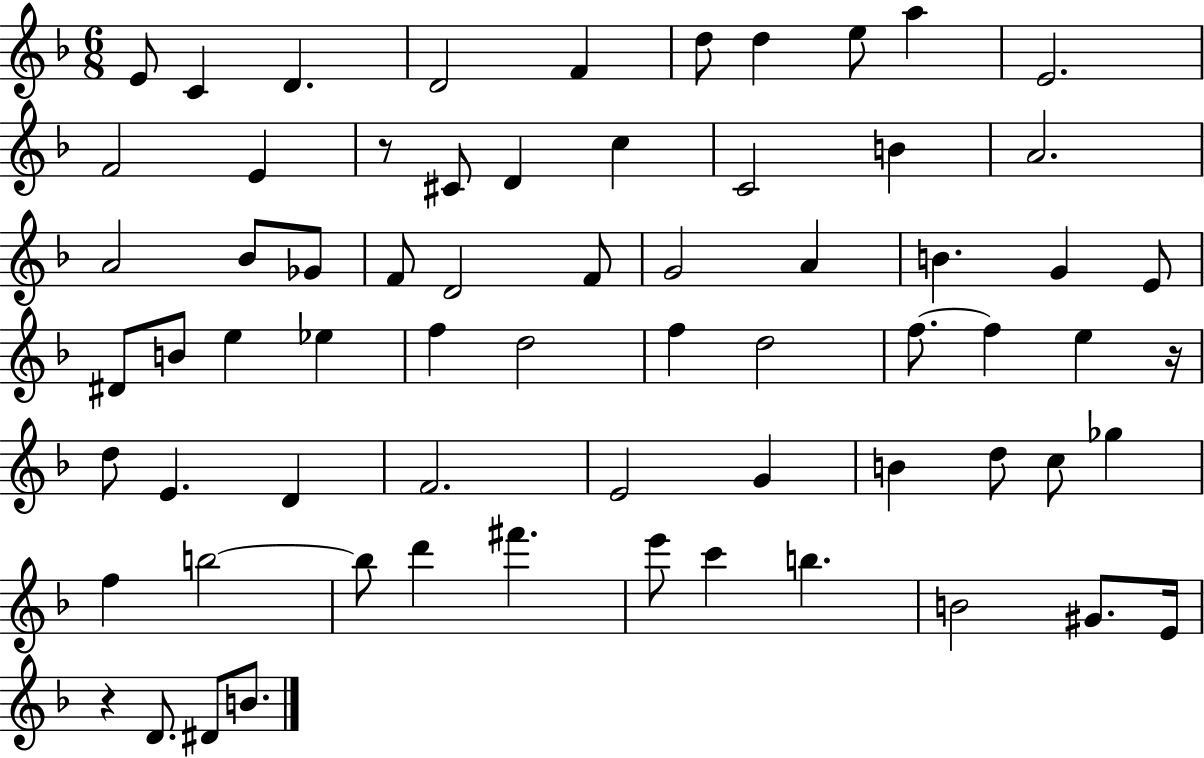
X:1
T:
M:6/8
L:1/8
K:F
E C2 D3 | D4 F2 | d d2 e a2 | E6 |
F4 E2 | z ^C D2 =c2 | C4 =B2 | A6 |
A4 B _G | F D4 F | G4 A2 | =B3 G2 E |
^D =B e2 _e2 | f2 d4 | f2 d4 | f3/2- f2 e2 z/2 |
d E3 D2 | F6 | E4 G2 | =B2 d c _g2 |
f2 =b4- | =b d'2 ^f'3 | e' c'2 =b3 | =B4 ^G3/2 E/2 |
z2 D3/2 ^D =B3/2 |]